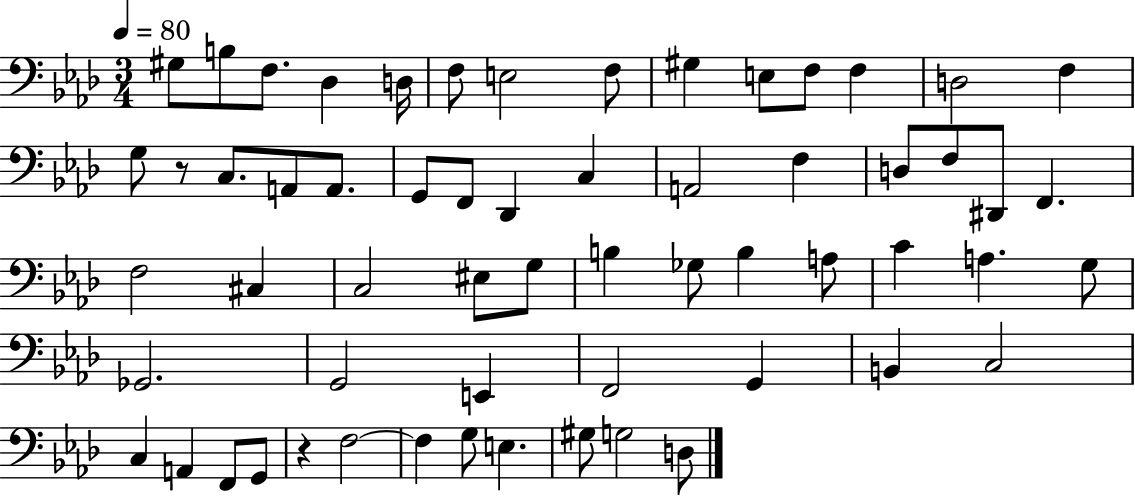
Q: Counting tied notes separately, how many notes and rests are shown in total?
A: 60